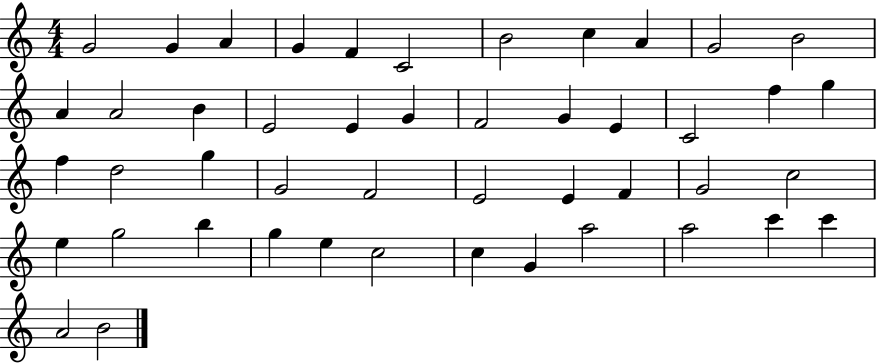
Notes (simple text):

G4/h G4/q A4/q G4/q F4/q C4/h B4/h C5/q A4/q G4/h B4/h A4/q A4/h B4/q E4/h E4/q G4/q F4/h G4/q E4/q C4/h F5/q G5/q F5/q D5/h G5/q G4/h F4/h E4/h E4/q F4/q G4/h C5/h E5/q G5/h B5/q G5/q E5/q C5/h C5/q G4/q A5/h A5/h C6/q C6/q A4/h B4/h